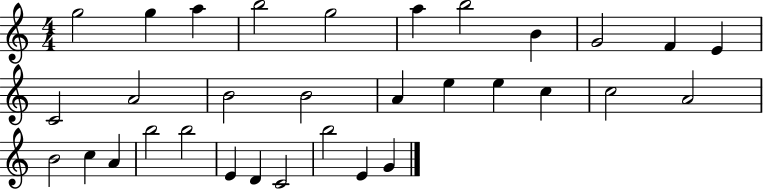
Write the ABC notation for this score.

X:1
T:
M:4/4
L:1/8
K:C
g4 g2 a2 | b4 g4 | a2 b4 B2 | G4 F2 E2 |
C4 A4 | B4 B4 | A2 e2 e2 c2 | c4 A4 |
B4 c2 A2 | b4 b4 | E2 D2 C4 | b4 E2 G2 |]